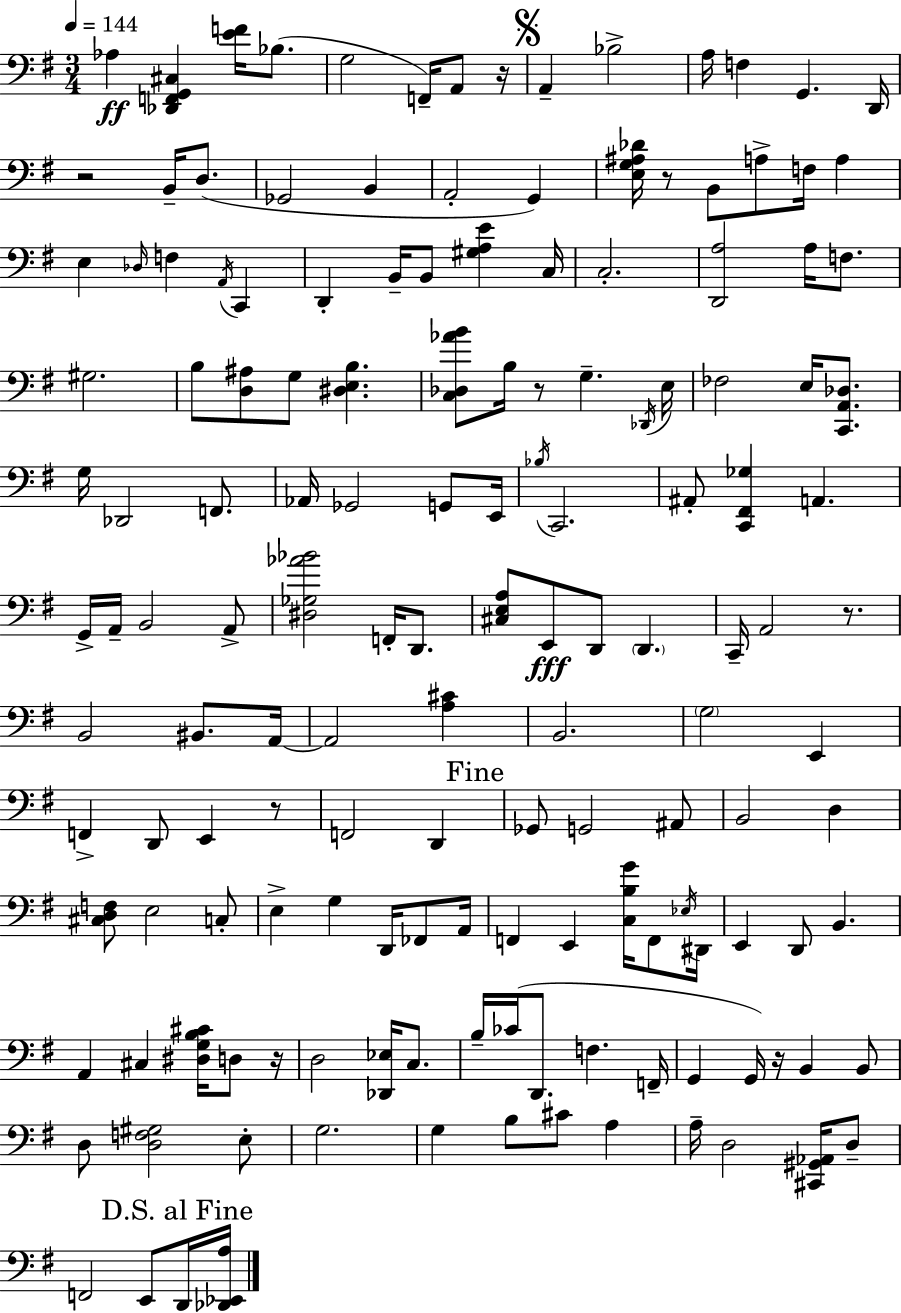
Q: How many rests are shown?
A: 8